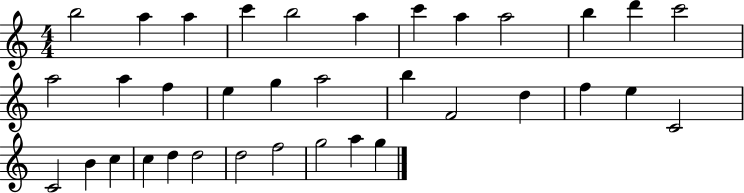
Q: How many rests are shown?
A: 0